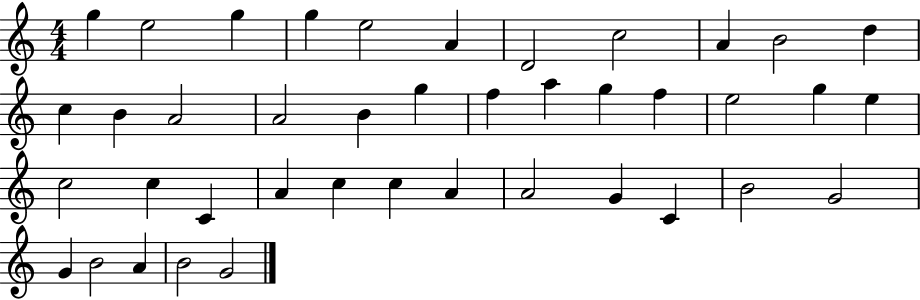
{
  \clef treble
  \numericTimeSignature
  \time 4/4
  \key c \major
  g''4 e''2 g''4 | g''4 e''2 a'4 | d'2 c''2 | a'4 b'2 d''4 | \break c''4 b'4 a'2 | a'2 b'4 g''4 | f''4 a''4 g''4 f''4 | e''2 g''4 e''4 | \break c''2 c''4 c'4 | a'4 c''4 c''4 a'4 | a'2 g'4 c'4 | b'2 g'2 | \break g'4 b'2 a'4 | b'2 g'2 | \bar "|."
}